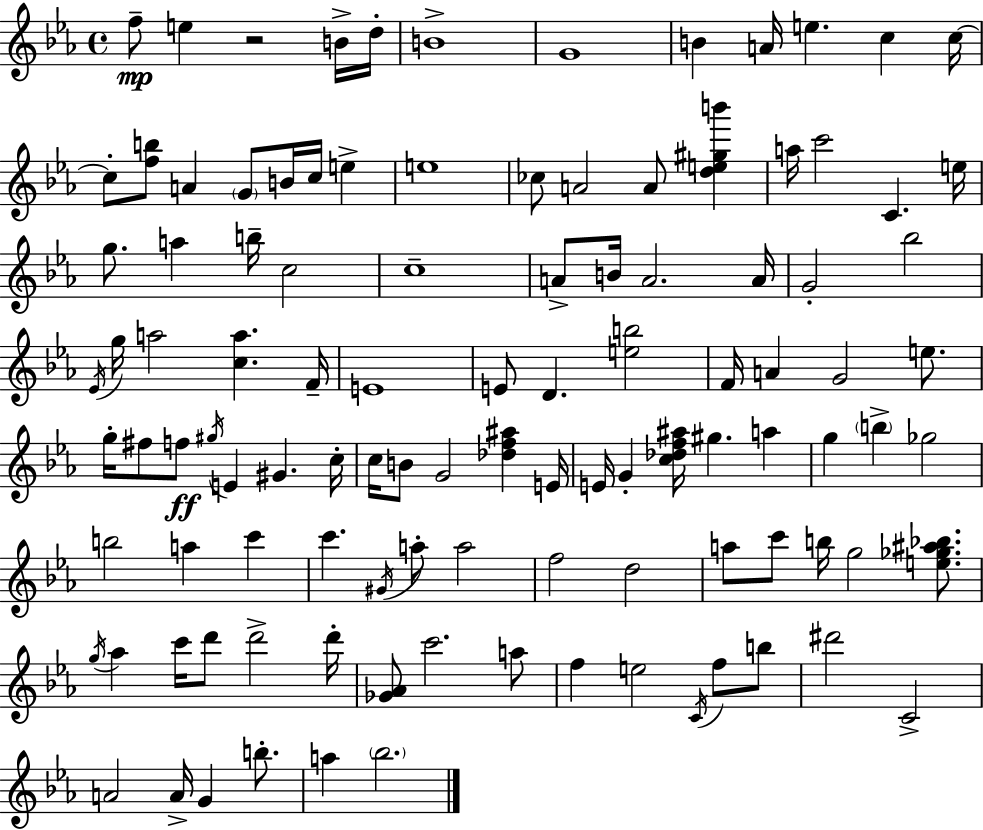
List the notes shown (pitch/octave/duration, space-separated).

F5/e E5/q R/h B4/s D5/s B4/w G4/w B4/q A4/s E5/q. C5/q C5/s C5/e [F5,B5]/e A4/q G4/e B4/s C5/s E5/q E5/w Cb5/e A4/h A4/e [D5,E5,G#5,B6]/q A5/s C6/h C4/q. E5/s G5/e. A5/q B5/s C5/h C5/w A4/e B4/s A4/h. A4/s G4/h Bb5/h {Eb4/s} G5/s A5/h [C5,A5]/q. F4/s E4/w E4/e D4/q. [E5,B5]/h F4/s A4/q G4/h E5/e. G5/s F#5/e F5/e {G#5/s} E4/q G#4/q. C5/s C5/s B4/e G4/h [Db5,F5,A#5]/q E4/s E4/s G4/q [C5,Db5,F5,A#5]/s G#5/q. A5/q G5/q B5/q Gb5/h B5/h A5/q C6/q C6/q. {G#4/s} A5/e A5/h F5/h D5/h A5/e C6/e B5/s G5/h [E5,Gb5,A#5,Bb5]/e. {G5/s} Ab5/q C6/s D6/e D6/h D6/s [Gb4,Ab4]/e C6/h. A5/e F5/q E5/h {C4/s} F5/e B5/e D#6/h C4/h A4/h A4/s G4/q B5/e. A5/q Bb5/h.